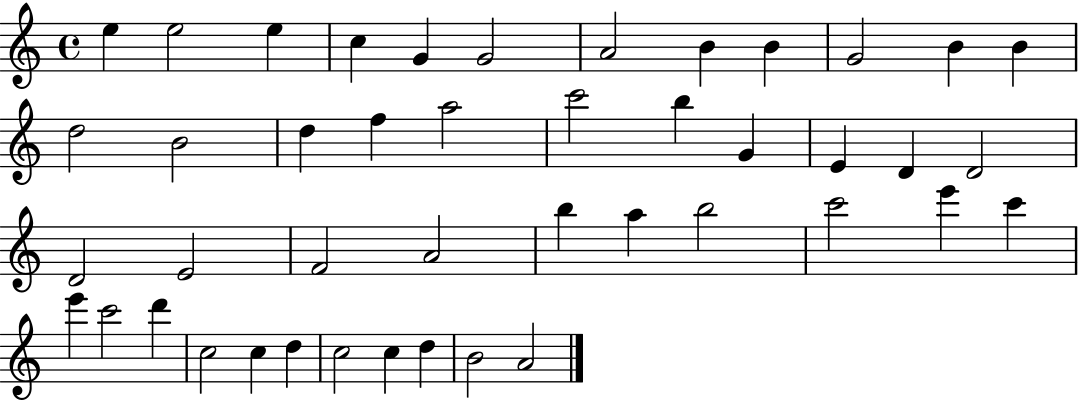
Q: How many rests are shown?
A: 0